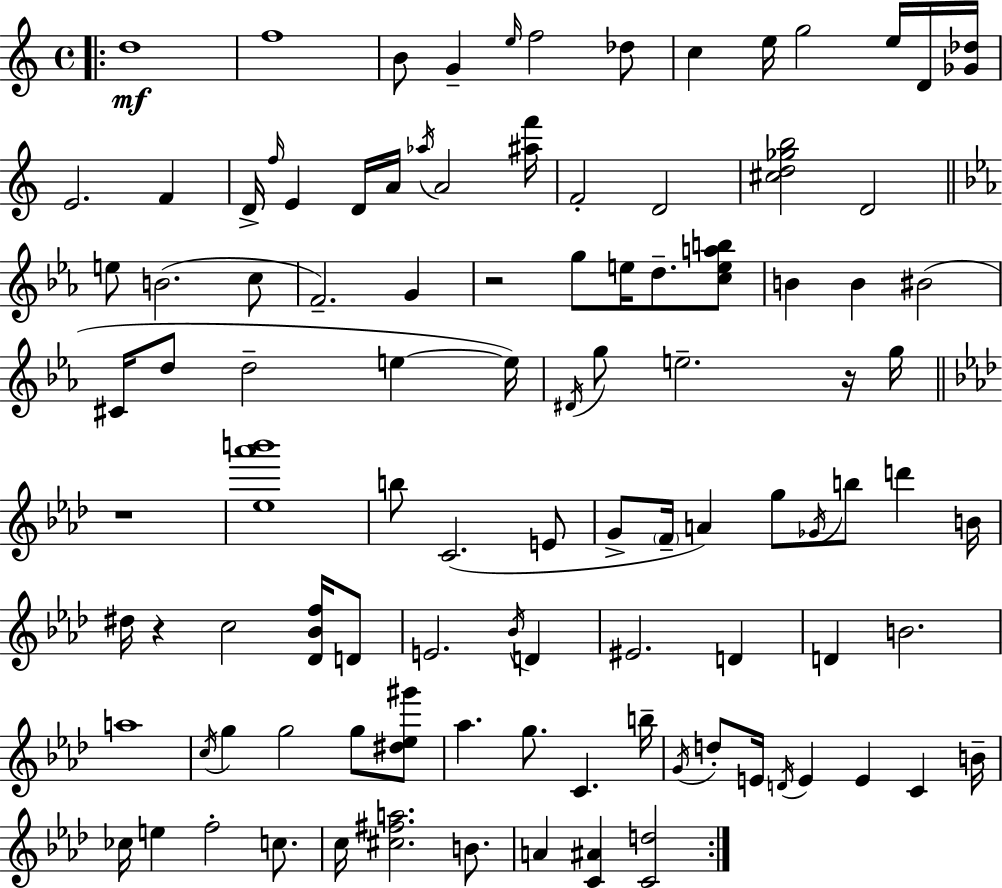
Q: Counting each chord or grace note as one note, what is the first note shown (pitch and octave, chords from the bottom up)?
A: D5